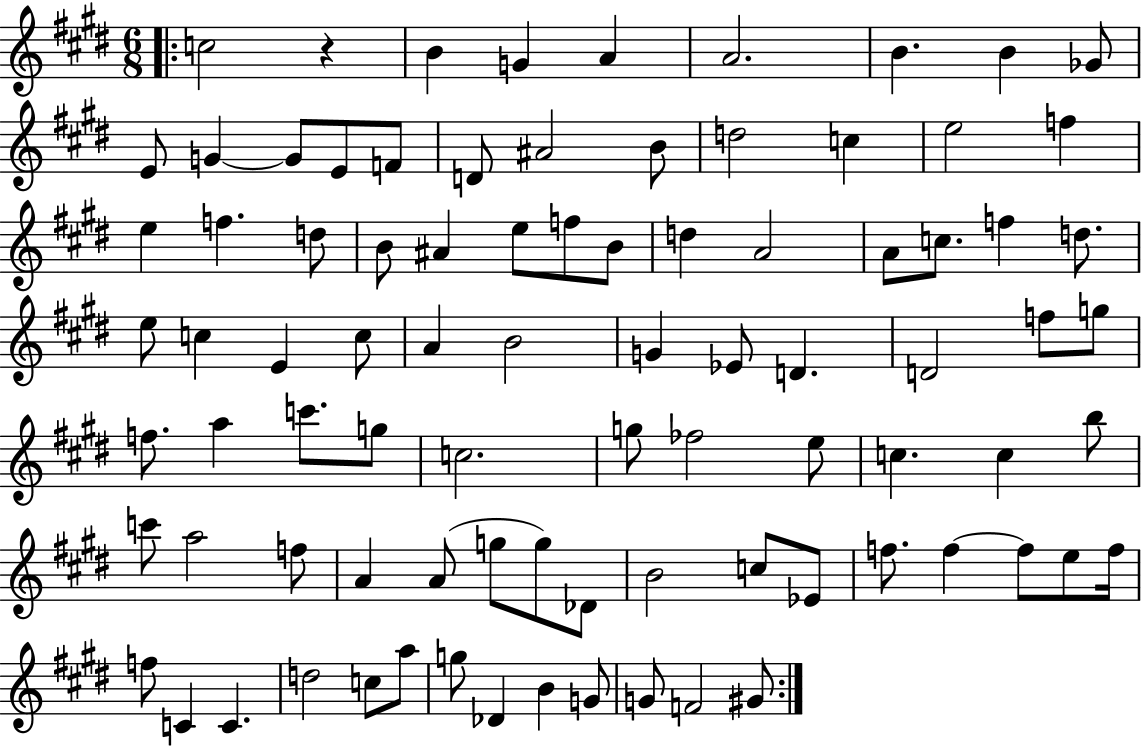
C5/h R/q B4/q G4/q A4/q A4/h. B4/q. B4/q Gb4/e E4/e G4/q G4/e E4/e F4/e D4/e A#4/h B4/e D5/h C5/q E5/h F5/q E5/q F5/q. D5/e B4/e A#4/q E5/e F5/e B4/e D5/q A4/h A4/e C5/e. F5/q D5/e. E5/e C5/q E4/q C5/e A4/q B4/h G4/q Eb4/e D4/q. D4/h F5/e G5/e F5/e. A5/q C6/e. G5/e C5/h. G5/e Fb5/h E5/e C5/q. C5/q B5/e C6/e A5/h F5/e A4/q A4/e G5/e G5/e Db4/e B4/h C5/e Eb4/e F5/e. F5/q F5/e E5/e F5/s F5/e C4/q C4/q. D5/h C5/e A5/e G5/e Db4/q B4/q G4/e G4/e F4/h G#4/e